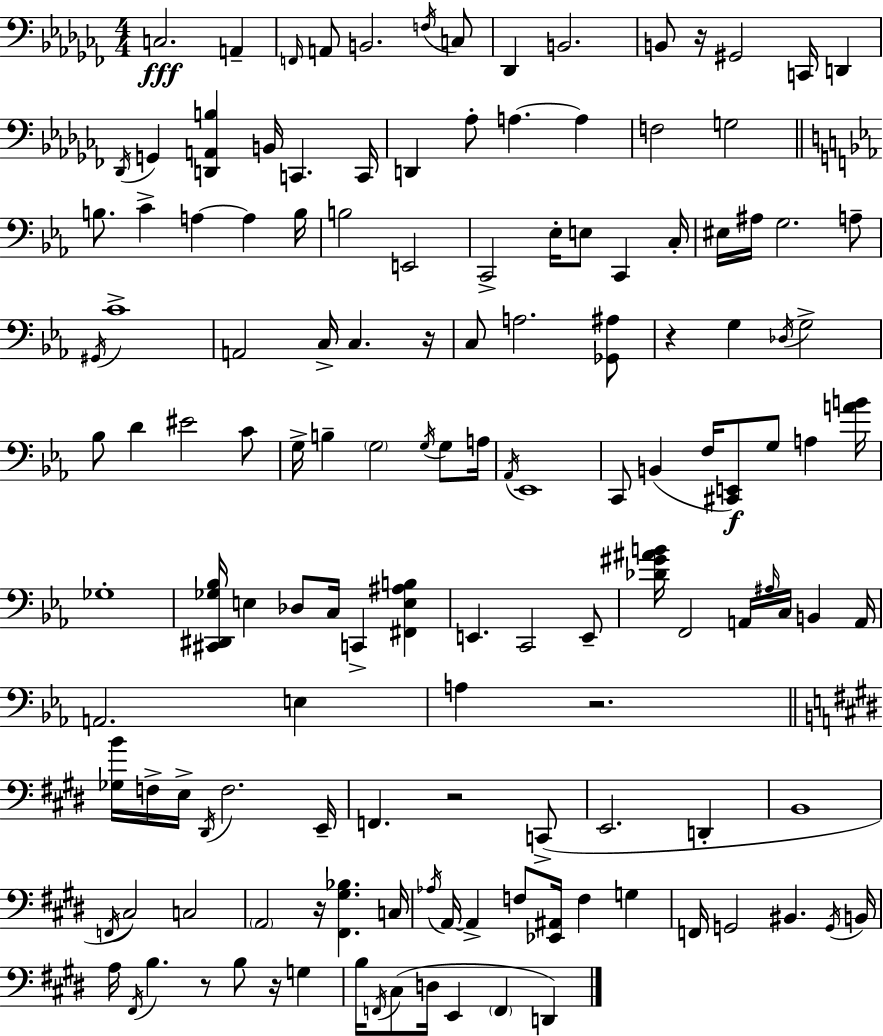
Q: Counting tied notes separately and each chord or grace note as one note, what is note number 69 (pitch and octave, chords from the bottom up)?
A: G3